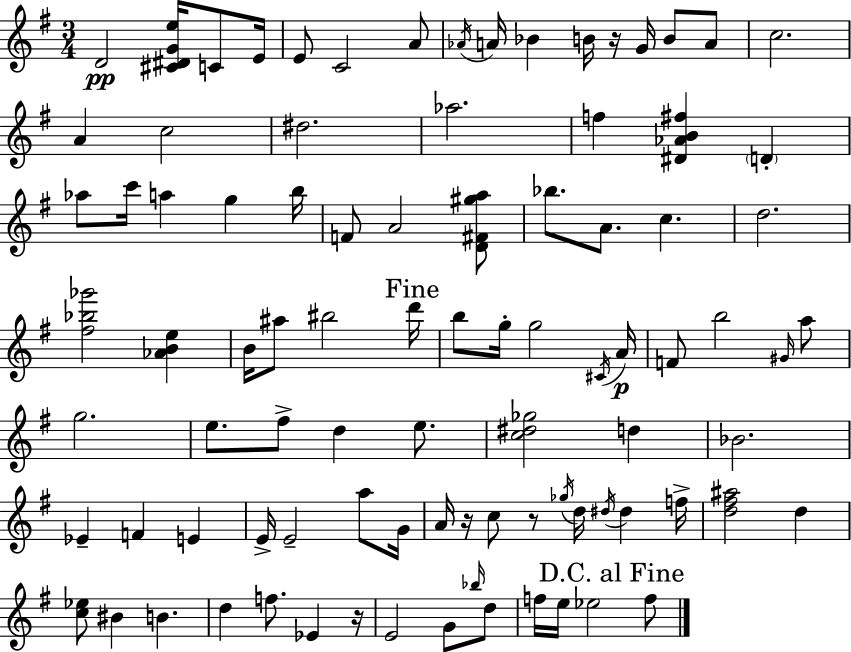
{
  \clef treble
  \numericTimeSignature
  \time 3/4
  \key g \major
  d'2\pp <cis' dis' g' e''>16 c'8 e'16 | e'8 c'2 a'8 | \acciaccatura { aes'16 } a'16 bes'4 b'16 r16 g'16 b'8 a'8 | c''2. | \break a'4 c''2 | dis''2. | aes''2. | f''4 <dis' aes' b' fis''>4 \parenthesize d'4-. | \break aes''8 c'''16 a''4 g''4 b''16 | f'8 a'2 <d' fis' gis'' a''>8 | bes''8. a'8. c''4. | d''2. | \break <fis'' bes'' ges'''>2 <aes' b' e''>4 | b'16 ais''8 bis''2 d'''16 | \once \override Score.RehearsalMark.break-visibility = #begin-of-line-invisible \once \override Score.RehearsalMark.self-alignment-X = #RIGHT \mark "Fine" b''8 g''16-. g''2 \acciaccatura { cis'16 } a'16\p | f'8 b''2 \grace { gis'16 } a''8 | \break g''2. | e''8. fis''8-> d''4 e''8. | <c'' dis'' ges''>2 d''4 | bes'2. | \break ees'4-- f'4 e'4 | e'16-> e'2-- a''8 g'16 | a'16 r16 c''8 r8 \acciaccatura { ges''16 } d''16 \acciaccatura { dis''16 } dis''4 f''16-> | <d'' fis'' ais''>2 d''4 | \break <c'' ees''>8 bis'4 b'4. | d''4 f''8. ees'4 r16 | e'2 g'8 \grace { bes''16 } d''8 | f''16 e''16 ees''2 f''8 | \break \once \override Score.RehearsalMark.break-visibility = #begin-of-line-invisible \once \override Score.RehearsalMark.self-alignment-X = #RIGHT \mark "D.C. al Fine" \bar "|."
}